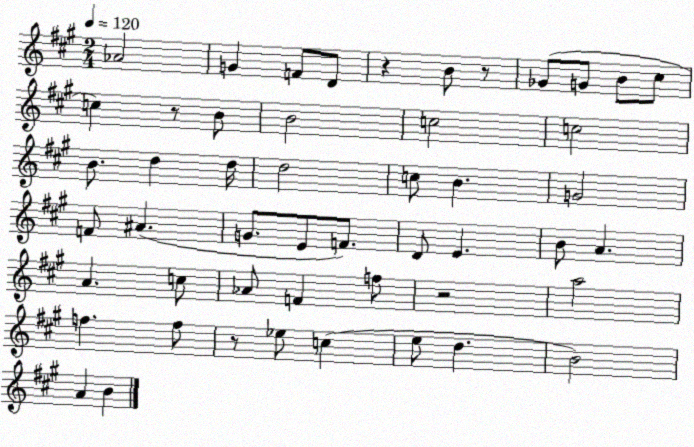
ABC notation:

X:1
T:
M:2/4
L:1/8
Q:1/4=120
K:A
_A4 | =G2 =F D | z2 B z | (_G =G B c |
=c2) z B | B4 | =c4 | =c4 |
B3/2 d2 d/2 | d4 | =c B3 | =G4 |
=F (^A3 | =G3/2 E =F3/2) | D E3 | B A3 |
A3 =c | _A =F2 =f | z4 | a4 |
=f3 =f | z _e (=c2 | e d3 | B4) |
A2 B2 |]